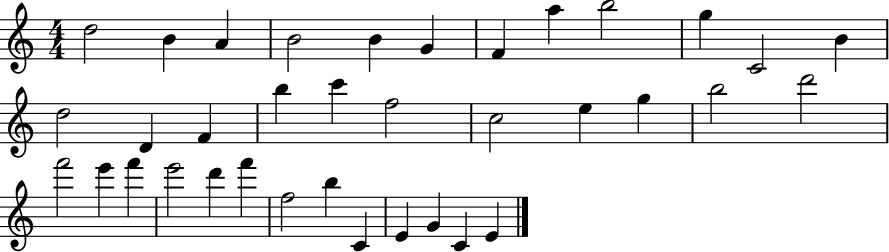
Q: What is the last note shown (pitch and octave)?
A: E4